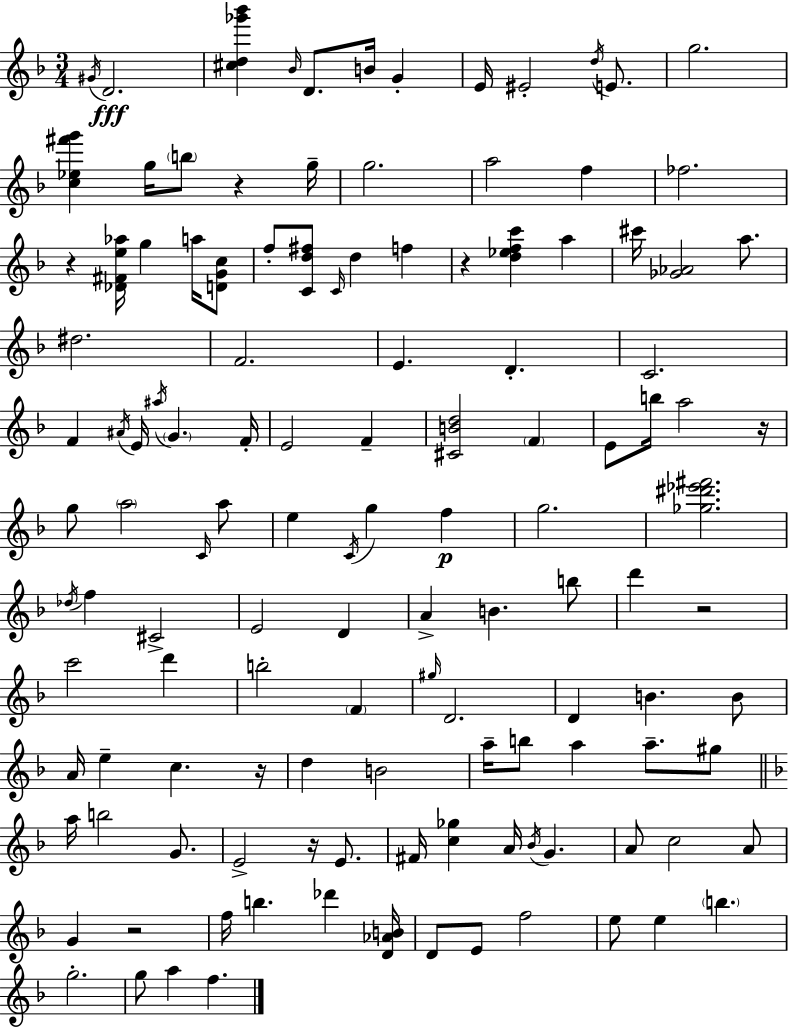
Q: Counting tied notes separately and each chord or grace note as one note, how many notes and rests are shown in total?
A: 126